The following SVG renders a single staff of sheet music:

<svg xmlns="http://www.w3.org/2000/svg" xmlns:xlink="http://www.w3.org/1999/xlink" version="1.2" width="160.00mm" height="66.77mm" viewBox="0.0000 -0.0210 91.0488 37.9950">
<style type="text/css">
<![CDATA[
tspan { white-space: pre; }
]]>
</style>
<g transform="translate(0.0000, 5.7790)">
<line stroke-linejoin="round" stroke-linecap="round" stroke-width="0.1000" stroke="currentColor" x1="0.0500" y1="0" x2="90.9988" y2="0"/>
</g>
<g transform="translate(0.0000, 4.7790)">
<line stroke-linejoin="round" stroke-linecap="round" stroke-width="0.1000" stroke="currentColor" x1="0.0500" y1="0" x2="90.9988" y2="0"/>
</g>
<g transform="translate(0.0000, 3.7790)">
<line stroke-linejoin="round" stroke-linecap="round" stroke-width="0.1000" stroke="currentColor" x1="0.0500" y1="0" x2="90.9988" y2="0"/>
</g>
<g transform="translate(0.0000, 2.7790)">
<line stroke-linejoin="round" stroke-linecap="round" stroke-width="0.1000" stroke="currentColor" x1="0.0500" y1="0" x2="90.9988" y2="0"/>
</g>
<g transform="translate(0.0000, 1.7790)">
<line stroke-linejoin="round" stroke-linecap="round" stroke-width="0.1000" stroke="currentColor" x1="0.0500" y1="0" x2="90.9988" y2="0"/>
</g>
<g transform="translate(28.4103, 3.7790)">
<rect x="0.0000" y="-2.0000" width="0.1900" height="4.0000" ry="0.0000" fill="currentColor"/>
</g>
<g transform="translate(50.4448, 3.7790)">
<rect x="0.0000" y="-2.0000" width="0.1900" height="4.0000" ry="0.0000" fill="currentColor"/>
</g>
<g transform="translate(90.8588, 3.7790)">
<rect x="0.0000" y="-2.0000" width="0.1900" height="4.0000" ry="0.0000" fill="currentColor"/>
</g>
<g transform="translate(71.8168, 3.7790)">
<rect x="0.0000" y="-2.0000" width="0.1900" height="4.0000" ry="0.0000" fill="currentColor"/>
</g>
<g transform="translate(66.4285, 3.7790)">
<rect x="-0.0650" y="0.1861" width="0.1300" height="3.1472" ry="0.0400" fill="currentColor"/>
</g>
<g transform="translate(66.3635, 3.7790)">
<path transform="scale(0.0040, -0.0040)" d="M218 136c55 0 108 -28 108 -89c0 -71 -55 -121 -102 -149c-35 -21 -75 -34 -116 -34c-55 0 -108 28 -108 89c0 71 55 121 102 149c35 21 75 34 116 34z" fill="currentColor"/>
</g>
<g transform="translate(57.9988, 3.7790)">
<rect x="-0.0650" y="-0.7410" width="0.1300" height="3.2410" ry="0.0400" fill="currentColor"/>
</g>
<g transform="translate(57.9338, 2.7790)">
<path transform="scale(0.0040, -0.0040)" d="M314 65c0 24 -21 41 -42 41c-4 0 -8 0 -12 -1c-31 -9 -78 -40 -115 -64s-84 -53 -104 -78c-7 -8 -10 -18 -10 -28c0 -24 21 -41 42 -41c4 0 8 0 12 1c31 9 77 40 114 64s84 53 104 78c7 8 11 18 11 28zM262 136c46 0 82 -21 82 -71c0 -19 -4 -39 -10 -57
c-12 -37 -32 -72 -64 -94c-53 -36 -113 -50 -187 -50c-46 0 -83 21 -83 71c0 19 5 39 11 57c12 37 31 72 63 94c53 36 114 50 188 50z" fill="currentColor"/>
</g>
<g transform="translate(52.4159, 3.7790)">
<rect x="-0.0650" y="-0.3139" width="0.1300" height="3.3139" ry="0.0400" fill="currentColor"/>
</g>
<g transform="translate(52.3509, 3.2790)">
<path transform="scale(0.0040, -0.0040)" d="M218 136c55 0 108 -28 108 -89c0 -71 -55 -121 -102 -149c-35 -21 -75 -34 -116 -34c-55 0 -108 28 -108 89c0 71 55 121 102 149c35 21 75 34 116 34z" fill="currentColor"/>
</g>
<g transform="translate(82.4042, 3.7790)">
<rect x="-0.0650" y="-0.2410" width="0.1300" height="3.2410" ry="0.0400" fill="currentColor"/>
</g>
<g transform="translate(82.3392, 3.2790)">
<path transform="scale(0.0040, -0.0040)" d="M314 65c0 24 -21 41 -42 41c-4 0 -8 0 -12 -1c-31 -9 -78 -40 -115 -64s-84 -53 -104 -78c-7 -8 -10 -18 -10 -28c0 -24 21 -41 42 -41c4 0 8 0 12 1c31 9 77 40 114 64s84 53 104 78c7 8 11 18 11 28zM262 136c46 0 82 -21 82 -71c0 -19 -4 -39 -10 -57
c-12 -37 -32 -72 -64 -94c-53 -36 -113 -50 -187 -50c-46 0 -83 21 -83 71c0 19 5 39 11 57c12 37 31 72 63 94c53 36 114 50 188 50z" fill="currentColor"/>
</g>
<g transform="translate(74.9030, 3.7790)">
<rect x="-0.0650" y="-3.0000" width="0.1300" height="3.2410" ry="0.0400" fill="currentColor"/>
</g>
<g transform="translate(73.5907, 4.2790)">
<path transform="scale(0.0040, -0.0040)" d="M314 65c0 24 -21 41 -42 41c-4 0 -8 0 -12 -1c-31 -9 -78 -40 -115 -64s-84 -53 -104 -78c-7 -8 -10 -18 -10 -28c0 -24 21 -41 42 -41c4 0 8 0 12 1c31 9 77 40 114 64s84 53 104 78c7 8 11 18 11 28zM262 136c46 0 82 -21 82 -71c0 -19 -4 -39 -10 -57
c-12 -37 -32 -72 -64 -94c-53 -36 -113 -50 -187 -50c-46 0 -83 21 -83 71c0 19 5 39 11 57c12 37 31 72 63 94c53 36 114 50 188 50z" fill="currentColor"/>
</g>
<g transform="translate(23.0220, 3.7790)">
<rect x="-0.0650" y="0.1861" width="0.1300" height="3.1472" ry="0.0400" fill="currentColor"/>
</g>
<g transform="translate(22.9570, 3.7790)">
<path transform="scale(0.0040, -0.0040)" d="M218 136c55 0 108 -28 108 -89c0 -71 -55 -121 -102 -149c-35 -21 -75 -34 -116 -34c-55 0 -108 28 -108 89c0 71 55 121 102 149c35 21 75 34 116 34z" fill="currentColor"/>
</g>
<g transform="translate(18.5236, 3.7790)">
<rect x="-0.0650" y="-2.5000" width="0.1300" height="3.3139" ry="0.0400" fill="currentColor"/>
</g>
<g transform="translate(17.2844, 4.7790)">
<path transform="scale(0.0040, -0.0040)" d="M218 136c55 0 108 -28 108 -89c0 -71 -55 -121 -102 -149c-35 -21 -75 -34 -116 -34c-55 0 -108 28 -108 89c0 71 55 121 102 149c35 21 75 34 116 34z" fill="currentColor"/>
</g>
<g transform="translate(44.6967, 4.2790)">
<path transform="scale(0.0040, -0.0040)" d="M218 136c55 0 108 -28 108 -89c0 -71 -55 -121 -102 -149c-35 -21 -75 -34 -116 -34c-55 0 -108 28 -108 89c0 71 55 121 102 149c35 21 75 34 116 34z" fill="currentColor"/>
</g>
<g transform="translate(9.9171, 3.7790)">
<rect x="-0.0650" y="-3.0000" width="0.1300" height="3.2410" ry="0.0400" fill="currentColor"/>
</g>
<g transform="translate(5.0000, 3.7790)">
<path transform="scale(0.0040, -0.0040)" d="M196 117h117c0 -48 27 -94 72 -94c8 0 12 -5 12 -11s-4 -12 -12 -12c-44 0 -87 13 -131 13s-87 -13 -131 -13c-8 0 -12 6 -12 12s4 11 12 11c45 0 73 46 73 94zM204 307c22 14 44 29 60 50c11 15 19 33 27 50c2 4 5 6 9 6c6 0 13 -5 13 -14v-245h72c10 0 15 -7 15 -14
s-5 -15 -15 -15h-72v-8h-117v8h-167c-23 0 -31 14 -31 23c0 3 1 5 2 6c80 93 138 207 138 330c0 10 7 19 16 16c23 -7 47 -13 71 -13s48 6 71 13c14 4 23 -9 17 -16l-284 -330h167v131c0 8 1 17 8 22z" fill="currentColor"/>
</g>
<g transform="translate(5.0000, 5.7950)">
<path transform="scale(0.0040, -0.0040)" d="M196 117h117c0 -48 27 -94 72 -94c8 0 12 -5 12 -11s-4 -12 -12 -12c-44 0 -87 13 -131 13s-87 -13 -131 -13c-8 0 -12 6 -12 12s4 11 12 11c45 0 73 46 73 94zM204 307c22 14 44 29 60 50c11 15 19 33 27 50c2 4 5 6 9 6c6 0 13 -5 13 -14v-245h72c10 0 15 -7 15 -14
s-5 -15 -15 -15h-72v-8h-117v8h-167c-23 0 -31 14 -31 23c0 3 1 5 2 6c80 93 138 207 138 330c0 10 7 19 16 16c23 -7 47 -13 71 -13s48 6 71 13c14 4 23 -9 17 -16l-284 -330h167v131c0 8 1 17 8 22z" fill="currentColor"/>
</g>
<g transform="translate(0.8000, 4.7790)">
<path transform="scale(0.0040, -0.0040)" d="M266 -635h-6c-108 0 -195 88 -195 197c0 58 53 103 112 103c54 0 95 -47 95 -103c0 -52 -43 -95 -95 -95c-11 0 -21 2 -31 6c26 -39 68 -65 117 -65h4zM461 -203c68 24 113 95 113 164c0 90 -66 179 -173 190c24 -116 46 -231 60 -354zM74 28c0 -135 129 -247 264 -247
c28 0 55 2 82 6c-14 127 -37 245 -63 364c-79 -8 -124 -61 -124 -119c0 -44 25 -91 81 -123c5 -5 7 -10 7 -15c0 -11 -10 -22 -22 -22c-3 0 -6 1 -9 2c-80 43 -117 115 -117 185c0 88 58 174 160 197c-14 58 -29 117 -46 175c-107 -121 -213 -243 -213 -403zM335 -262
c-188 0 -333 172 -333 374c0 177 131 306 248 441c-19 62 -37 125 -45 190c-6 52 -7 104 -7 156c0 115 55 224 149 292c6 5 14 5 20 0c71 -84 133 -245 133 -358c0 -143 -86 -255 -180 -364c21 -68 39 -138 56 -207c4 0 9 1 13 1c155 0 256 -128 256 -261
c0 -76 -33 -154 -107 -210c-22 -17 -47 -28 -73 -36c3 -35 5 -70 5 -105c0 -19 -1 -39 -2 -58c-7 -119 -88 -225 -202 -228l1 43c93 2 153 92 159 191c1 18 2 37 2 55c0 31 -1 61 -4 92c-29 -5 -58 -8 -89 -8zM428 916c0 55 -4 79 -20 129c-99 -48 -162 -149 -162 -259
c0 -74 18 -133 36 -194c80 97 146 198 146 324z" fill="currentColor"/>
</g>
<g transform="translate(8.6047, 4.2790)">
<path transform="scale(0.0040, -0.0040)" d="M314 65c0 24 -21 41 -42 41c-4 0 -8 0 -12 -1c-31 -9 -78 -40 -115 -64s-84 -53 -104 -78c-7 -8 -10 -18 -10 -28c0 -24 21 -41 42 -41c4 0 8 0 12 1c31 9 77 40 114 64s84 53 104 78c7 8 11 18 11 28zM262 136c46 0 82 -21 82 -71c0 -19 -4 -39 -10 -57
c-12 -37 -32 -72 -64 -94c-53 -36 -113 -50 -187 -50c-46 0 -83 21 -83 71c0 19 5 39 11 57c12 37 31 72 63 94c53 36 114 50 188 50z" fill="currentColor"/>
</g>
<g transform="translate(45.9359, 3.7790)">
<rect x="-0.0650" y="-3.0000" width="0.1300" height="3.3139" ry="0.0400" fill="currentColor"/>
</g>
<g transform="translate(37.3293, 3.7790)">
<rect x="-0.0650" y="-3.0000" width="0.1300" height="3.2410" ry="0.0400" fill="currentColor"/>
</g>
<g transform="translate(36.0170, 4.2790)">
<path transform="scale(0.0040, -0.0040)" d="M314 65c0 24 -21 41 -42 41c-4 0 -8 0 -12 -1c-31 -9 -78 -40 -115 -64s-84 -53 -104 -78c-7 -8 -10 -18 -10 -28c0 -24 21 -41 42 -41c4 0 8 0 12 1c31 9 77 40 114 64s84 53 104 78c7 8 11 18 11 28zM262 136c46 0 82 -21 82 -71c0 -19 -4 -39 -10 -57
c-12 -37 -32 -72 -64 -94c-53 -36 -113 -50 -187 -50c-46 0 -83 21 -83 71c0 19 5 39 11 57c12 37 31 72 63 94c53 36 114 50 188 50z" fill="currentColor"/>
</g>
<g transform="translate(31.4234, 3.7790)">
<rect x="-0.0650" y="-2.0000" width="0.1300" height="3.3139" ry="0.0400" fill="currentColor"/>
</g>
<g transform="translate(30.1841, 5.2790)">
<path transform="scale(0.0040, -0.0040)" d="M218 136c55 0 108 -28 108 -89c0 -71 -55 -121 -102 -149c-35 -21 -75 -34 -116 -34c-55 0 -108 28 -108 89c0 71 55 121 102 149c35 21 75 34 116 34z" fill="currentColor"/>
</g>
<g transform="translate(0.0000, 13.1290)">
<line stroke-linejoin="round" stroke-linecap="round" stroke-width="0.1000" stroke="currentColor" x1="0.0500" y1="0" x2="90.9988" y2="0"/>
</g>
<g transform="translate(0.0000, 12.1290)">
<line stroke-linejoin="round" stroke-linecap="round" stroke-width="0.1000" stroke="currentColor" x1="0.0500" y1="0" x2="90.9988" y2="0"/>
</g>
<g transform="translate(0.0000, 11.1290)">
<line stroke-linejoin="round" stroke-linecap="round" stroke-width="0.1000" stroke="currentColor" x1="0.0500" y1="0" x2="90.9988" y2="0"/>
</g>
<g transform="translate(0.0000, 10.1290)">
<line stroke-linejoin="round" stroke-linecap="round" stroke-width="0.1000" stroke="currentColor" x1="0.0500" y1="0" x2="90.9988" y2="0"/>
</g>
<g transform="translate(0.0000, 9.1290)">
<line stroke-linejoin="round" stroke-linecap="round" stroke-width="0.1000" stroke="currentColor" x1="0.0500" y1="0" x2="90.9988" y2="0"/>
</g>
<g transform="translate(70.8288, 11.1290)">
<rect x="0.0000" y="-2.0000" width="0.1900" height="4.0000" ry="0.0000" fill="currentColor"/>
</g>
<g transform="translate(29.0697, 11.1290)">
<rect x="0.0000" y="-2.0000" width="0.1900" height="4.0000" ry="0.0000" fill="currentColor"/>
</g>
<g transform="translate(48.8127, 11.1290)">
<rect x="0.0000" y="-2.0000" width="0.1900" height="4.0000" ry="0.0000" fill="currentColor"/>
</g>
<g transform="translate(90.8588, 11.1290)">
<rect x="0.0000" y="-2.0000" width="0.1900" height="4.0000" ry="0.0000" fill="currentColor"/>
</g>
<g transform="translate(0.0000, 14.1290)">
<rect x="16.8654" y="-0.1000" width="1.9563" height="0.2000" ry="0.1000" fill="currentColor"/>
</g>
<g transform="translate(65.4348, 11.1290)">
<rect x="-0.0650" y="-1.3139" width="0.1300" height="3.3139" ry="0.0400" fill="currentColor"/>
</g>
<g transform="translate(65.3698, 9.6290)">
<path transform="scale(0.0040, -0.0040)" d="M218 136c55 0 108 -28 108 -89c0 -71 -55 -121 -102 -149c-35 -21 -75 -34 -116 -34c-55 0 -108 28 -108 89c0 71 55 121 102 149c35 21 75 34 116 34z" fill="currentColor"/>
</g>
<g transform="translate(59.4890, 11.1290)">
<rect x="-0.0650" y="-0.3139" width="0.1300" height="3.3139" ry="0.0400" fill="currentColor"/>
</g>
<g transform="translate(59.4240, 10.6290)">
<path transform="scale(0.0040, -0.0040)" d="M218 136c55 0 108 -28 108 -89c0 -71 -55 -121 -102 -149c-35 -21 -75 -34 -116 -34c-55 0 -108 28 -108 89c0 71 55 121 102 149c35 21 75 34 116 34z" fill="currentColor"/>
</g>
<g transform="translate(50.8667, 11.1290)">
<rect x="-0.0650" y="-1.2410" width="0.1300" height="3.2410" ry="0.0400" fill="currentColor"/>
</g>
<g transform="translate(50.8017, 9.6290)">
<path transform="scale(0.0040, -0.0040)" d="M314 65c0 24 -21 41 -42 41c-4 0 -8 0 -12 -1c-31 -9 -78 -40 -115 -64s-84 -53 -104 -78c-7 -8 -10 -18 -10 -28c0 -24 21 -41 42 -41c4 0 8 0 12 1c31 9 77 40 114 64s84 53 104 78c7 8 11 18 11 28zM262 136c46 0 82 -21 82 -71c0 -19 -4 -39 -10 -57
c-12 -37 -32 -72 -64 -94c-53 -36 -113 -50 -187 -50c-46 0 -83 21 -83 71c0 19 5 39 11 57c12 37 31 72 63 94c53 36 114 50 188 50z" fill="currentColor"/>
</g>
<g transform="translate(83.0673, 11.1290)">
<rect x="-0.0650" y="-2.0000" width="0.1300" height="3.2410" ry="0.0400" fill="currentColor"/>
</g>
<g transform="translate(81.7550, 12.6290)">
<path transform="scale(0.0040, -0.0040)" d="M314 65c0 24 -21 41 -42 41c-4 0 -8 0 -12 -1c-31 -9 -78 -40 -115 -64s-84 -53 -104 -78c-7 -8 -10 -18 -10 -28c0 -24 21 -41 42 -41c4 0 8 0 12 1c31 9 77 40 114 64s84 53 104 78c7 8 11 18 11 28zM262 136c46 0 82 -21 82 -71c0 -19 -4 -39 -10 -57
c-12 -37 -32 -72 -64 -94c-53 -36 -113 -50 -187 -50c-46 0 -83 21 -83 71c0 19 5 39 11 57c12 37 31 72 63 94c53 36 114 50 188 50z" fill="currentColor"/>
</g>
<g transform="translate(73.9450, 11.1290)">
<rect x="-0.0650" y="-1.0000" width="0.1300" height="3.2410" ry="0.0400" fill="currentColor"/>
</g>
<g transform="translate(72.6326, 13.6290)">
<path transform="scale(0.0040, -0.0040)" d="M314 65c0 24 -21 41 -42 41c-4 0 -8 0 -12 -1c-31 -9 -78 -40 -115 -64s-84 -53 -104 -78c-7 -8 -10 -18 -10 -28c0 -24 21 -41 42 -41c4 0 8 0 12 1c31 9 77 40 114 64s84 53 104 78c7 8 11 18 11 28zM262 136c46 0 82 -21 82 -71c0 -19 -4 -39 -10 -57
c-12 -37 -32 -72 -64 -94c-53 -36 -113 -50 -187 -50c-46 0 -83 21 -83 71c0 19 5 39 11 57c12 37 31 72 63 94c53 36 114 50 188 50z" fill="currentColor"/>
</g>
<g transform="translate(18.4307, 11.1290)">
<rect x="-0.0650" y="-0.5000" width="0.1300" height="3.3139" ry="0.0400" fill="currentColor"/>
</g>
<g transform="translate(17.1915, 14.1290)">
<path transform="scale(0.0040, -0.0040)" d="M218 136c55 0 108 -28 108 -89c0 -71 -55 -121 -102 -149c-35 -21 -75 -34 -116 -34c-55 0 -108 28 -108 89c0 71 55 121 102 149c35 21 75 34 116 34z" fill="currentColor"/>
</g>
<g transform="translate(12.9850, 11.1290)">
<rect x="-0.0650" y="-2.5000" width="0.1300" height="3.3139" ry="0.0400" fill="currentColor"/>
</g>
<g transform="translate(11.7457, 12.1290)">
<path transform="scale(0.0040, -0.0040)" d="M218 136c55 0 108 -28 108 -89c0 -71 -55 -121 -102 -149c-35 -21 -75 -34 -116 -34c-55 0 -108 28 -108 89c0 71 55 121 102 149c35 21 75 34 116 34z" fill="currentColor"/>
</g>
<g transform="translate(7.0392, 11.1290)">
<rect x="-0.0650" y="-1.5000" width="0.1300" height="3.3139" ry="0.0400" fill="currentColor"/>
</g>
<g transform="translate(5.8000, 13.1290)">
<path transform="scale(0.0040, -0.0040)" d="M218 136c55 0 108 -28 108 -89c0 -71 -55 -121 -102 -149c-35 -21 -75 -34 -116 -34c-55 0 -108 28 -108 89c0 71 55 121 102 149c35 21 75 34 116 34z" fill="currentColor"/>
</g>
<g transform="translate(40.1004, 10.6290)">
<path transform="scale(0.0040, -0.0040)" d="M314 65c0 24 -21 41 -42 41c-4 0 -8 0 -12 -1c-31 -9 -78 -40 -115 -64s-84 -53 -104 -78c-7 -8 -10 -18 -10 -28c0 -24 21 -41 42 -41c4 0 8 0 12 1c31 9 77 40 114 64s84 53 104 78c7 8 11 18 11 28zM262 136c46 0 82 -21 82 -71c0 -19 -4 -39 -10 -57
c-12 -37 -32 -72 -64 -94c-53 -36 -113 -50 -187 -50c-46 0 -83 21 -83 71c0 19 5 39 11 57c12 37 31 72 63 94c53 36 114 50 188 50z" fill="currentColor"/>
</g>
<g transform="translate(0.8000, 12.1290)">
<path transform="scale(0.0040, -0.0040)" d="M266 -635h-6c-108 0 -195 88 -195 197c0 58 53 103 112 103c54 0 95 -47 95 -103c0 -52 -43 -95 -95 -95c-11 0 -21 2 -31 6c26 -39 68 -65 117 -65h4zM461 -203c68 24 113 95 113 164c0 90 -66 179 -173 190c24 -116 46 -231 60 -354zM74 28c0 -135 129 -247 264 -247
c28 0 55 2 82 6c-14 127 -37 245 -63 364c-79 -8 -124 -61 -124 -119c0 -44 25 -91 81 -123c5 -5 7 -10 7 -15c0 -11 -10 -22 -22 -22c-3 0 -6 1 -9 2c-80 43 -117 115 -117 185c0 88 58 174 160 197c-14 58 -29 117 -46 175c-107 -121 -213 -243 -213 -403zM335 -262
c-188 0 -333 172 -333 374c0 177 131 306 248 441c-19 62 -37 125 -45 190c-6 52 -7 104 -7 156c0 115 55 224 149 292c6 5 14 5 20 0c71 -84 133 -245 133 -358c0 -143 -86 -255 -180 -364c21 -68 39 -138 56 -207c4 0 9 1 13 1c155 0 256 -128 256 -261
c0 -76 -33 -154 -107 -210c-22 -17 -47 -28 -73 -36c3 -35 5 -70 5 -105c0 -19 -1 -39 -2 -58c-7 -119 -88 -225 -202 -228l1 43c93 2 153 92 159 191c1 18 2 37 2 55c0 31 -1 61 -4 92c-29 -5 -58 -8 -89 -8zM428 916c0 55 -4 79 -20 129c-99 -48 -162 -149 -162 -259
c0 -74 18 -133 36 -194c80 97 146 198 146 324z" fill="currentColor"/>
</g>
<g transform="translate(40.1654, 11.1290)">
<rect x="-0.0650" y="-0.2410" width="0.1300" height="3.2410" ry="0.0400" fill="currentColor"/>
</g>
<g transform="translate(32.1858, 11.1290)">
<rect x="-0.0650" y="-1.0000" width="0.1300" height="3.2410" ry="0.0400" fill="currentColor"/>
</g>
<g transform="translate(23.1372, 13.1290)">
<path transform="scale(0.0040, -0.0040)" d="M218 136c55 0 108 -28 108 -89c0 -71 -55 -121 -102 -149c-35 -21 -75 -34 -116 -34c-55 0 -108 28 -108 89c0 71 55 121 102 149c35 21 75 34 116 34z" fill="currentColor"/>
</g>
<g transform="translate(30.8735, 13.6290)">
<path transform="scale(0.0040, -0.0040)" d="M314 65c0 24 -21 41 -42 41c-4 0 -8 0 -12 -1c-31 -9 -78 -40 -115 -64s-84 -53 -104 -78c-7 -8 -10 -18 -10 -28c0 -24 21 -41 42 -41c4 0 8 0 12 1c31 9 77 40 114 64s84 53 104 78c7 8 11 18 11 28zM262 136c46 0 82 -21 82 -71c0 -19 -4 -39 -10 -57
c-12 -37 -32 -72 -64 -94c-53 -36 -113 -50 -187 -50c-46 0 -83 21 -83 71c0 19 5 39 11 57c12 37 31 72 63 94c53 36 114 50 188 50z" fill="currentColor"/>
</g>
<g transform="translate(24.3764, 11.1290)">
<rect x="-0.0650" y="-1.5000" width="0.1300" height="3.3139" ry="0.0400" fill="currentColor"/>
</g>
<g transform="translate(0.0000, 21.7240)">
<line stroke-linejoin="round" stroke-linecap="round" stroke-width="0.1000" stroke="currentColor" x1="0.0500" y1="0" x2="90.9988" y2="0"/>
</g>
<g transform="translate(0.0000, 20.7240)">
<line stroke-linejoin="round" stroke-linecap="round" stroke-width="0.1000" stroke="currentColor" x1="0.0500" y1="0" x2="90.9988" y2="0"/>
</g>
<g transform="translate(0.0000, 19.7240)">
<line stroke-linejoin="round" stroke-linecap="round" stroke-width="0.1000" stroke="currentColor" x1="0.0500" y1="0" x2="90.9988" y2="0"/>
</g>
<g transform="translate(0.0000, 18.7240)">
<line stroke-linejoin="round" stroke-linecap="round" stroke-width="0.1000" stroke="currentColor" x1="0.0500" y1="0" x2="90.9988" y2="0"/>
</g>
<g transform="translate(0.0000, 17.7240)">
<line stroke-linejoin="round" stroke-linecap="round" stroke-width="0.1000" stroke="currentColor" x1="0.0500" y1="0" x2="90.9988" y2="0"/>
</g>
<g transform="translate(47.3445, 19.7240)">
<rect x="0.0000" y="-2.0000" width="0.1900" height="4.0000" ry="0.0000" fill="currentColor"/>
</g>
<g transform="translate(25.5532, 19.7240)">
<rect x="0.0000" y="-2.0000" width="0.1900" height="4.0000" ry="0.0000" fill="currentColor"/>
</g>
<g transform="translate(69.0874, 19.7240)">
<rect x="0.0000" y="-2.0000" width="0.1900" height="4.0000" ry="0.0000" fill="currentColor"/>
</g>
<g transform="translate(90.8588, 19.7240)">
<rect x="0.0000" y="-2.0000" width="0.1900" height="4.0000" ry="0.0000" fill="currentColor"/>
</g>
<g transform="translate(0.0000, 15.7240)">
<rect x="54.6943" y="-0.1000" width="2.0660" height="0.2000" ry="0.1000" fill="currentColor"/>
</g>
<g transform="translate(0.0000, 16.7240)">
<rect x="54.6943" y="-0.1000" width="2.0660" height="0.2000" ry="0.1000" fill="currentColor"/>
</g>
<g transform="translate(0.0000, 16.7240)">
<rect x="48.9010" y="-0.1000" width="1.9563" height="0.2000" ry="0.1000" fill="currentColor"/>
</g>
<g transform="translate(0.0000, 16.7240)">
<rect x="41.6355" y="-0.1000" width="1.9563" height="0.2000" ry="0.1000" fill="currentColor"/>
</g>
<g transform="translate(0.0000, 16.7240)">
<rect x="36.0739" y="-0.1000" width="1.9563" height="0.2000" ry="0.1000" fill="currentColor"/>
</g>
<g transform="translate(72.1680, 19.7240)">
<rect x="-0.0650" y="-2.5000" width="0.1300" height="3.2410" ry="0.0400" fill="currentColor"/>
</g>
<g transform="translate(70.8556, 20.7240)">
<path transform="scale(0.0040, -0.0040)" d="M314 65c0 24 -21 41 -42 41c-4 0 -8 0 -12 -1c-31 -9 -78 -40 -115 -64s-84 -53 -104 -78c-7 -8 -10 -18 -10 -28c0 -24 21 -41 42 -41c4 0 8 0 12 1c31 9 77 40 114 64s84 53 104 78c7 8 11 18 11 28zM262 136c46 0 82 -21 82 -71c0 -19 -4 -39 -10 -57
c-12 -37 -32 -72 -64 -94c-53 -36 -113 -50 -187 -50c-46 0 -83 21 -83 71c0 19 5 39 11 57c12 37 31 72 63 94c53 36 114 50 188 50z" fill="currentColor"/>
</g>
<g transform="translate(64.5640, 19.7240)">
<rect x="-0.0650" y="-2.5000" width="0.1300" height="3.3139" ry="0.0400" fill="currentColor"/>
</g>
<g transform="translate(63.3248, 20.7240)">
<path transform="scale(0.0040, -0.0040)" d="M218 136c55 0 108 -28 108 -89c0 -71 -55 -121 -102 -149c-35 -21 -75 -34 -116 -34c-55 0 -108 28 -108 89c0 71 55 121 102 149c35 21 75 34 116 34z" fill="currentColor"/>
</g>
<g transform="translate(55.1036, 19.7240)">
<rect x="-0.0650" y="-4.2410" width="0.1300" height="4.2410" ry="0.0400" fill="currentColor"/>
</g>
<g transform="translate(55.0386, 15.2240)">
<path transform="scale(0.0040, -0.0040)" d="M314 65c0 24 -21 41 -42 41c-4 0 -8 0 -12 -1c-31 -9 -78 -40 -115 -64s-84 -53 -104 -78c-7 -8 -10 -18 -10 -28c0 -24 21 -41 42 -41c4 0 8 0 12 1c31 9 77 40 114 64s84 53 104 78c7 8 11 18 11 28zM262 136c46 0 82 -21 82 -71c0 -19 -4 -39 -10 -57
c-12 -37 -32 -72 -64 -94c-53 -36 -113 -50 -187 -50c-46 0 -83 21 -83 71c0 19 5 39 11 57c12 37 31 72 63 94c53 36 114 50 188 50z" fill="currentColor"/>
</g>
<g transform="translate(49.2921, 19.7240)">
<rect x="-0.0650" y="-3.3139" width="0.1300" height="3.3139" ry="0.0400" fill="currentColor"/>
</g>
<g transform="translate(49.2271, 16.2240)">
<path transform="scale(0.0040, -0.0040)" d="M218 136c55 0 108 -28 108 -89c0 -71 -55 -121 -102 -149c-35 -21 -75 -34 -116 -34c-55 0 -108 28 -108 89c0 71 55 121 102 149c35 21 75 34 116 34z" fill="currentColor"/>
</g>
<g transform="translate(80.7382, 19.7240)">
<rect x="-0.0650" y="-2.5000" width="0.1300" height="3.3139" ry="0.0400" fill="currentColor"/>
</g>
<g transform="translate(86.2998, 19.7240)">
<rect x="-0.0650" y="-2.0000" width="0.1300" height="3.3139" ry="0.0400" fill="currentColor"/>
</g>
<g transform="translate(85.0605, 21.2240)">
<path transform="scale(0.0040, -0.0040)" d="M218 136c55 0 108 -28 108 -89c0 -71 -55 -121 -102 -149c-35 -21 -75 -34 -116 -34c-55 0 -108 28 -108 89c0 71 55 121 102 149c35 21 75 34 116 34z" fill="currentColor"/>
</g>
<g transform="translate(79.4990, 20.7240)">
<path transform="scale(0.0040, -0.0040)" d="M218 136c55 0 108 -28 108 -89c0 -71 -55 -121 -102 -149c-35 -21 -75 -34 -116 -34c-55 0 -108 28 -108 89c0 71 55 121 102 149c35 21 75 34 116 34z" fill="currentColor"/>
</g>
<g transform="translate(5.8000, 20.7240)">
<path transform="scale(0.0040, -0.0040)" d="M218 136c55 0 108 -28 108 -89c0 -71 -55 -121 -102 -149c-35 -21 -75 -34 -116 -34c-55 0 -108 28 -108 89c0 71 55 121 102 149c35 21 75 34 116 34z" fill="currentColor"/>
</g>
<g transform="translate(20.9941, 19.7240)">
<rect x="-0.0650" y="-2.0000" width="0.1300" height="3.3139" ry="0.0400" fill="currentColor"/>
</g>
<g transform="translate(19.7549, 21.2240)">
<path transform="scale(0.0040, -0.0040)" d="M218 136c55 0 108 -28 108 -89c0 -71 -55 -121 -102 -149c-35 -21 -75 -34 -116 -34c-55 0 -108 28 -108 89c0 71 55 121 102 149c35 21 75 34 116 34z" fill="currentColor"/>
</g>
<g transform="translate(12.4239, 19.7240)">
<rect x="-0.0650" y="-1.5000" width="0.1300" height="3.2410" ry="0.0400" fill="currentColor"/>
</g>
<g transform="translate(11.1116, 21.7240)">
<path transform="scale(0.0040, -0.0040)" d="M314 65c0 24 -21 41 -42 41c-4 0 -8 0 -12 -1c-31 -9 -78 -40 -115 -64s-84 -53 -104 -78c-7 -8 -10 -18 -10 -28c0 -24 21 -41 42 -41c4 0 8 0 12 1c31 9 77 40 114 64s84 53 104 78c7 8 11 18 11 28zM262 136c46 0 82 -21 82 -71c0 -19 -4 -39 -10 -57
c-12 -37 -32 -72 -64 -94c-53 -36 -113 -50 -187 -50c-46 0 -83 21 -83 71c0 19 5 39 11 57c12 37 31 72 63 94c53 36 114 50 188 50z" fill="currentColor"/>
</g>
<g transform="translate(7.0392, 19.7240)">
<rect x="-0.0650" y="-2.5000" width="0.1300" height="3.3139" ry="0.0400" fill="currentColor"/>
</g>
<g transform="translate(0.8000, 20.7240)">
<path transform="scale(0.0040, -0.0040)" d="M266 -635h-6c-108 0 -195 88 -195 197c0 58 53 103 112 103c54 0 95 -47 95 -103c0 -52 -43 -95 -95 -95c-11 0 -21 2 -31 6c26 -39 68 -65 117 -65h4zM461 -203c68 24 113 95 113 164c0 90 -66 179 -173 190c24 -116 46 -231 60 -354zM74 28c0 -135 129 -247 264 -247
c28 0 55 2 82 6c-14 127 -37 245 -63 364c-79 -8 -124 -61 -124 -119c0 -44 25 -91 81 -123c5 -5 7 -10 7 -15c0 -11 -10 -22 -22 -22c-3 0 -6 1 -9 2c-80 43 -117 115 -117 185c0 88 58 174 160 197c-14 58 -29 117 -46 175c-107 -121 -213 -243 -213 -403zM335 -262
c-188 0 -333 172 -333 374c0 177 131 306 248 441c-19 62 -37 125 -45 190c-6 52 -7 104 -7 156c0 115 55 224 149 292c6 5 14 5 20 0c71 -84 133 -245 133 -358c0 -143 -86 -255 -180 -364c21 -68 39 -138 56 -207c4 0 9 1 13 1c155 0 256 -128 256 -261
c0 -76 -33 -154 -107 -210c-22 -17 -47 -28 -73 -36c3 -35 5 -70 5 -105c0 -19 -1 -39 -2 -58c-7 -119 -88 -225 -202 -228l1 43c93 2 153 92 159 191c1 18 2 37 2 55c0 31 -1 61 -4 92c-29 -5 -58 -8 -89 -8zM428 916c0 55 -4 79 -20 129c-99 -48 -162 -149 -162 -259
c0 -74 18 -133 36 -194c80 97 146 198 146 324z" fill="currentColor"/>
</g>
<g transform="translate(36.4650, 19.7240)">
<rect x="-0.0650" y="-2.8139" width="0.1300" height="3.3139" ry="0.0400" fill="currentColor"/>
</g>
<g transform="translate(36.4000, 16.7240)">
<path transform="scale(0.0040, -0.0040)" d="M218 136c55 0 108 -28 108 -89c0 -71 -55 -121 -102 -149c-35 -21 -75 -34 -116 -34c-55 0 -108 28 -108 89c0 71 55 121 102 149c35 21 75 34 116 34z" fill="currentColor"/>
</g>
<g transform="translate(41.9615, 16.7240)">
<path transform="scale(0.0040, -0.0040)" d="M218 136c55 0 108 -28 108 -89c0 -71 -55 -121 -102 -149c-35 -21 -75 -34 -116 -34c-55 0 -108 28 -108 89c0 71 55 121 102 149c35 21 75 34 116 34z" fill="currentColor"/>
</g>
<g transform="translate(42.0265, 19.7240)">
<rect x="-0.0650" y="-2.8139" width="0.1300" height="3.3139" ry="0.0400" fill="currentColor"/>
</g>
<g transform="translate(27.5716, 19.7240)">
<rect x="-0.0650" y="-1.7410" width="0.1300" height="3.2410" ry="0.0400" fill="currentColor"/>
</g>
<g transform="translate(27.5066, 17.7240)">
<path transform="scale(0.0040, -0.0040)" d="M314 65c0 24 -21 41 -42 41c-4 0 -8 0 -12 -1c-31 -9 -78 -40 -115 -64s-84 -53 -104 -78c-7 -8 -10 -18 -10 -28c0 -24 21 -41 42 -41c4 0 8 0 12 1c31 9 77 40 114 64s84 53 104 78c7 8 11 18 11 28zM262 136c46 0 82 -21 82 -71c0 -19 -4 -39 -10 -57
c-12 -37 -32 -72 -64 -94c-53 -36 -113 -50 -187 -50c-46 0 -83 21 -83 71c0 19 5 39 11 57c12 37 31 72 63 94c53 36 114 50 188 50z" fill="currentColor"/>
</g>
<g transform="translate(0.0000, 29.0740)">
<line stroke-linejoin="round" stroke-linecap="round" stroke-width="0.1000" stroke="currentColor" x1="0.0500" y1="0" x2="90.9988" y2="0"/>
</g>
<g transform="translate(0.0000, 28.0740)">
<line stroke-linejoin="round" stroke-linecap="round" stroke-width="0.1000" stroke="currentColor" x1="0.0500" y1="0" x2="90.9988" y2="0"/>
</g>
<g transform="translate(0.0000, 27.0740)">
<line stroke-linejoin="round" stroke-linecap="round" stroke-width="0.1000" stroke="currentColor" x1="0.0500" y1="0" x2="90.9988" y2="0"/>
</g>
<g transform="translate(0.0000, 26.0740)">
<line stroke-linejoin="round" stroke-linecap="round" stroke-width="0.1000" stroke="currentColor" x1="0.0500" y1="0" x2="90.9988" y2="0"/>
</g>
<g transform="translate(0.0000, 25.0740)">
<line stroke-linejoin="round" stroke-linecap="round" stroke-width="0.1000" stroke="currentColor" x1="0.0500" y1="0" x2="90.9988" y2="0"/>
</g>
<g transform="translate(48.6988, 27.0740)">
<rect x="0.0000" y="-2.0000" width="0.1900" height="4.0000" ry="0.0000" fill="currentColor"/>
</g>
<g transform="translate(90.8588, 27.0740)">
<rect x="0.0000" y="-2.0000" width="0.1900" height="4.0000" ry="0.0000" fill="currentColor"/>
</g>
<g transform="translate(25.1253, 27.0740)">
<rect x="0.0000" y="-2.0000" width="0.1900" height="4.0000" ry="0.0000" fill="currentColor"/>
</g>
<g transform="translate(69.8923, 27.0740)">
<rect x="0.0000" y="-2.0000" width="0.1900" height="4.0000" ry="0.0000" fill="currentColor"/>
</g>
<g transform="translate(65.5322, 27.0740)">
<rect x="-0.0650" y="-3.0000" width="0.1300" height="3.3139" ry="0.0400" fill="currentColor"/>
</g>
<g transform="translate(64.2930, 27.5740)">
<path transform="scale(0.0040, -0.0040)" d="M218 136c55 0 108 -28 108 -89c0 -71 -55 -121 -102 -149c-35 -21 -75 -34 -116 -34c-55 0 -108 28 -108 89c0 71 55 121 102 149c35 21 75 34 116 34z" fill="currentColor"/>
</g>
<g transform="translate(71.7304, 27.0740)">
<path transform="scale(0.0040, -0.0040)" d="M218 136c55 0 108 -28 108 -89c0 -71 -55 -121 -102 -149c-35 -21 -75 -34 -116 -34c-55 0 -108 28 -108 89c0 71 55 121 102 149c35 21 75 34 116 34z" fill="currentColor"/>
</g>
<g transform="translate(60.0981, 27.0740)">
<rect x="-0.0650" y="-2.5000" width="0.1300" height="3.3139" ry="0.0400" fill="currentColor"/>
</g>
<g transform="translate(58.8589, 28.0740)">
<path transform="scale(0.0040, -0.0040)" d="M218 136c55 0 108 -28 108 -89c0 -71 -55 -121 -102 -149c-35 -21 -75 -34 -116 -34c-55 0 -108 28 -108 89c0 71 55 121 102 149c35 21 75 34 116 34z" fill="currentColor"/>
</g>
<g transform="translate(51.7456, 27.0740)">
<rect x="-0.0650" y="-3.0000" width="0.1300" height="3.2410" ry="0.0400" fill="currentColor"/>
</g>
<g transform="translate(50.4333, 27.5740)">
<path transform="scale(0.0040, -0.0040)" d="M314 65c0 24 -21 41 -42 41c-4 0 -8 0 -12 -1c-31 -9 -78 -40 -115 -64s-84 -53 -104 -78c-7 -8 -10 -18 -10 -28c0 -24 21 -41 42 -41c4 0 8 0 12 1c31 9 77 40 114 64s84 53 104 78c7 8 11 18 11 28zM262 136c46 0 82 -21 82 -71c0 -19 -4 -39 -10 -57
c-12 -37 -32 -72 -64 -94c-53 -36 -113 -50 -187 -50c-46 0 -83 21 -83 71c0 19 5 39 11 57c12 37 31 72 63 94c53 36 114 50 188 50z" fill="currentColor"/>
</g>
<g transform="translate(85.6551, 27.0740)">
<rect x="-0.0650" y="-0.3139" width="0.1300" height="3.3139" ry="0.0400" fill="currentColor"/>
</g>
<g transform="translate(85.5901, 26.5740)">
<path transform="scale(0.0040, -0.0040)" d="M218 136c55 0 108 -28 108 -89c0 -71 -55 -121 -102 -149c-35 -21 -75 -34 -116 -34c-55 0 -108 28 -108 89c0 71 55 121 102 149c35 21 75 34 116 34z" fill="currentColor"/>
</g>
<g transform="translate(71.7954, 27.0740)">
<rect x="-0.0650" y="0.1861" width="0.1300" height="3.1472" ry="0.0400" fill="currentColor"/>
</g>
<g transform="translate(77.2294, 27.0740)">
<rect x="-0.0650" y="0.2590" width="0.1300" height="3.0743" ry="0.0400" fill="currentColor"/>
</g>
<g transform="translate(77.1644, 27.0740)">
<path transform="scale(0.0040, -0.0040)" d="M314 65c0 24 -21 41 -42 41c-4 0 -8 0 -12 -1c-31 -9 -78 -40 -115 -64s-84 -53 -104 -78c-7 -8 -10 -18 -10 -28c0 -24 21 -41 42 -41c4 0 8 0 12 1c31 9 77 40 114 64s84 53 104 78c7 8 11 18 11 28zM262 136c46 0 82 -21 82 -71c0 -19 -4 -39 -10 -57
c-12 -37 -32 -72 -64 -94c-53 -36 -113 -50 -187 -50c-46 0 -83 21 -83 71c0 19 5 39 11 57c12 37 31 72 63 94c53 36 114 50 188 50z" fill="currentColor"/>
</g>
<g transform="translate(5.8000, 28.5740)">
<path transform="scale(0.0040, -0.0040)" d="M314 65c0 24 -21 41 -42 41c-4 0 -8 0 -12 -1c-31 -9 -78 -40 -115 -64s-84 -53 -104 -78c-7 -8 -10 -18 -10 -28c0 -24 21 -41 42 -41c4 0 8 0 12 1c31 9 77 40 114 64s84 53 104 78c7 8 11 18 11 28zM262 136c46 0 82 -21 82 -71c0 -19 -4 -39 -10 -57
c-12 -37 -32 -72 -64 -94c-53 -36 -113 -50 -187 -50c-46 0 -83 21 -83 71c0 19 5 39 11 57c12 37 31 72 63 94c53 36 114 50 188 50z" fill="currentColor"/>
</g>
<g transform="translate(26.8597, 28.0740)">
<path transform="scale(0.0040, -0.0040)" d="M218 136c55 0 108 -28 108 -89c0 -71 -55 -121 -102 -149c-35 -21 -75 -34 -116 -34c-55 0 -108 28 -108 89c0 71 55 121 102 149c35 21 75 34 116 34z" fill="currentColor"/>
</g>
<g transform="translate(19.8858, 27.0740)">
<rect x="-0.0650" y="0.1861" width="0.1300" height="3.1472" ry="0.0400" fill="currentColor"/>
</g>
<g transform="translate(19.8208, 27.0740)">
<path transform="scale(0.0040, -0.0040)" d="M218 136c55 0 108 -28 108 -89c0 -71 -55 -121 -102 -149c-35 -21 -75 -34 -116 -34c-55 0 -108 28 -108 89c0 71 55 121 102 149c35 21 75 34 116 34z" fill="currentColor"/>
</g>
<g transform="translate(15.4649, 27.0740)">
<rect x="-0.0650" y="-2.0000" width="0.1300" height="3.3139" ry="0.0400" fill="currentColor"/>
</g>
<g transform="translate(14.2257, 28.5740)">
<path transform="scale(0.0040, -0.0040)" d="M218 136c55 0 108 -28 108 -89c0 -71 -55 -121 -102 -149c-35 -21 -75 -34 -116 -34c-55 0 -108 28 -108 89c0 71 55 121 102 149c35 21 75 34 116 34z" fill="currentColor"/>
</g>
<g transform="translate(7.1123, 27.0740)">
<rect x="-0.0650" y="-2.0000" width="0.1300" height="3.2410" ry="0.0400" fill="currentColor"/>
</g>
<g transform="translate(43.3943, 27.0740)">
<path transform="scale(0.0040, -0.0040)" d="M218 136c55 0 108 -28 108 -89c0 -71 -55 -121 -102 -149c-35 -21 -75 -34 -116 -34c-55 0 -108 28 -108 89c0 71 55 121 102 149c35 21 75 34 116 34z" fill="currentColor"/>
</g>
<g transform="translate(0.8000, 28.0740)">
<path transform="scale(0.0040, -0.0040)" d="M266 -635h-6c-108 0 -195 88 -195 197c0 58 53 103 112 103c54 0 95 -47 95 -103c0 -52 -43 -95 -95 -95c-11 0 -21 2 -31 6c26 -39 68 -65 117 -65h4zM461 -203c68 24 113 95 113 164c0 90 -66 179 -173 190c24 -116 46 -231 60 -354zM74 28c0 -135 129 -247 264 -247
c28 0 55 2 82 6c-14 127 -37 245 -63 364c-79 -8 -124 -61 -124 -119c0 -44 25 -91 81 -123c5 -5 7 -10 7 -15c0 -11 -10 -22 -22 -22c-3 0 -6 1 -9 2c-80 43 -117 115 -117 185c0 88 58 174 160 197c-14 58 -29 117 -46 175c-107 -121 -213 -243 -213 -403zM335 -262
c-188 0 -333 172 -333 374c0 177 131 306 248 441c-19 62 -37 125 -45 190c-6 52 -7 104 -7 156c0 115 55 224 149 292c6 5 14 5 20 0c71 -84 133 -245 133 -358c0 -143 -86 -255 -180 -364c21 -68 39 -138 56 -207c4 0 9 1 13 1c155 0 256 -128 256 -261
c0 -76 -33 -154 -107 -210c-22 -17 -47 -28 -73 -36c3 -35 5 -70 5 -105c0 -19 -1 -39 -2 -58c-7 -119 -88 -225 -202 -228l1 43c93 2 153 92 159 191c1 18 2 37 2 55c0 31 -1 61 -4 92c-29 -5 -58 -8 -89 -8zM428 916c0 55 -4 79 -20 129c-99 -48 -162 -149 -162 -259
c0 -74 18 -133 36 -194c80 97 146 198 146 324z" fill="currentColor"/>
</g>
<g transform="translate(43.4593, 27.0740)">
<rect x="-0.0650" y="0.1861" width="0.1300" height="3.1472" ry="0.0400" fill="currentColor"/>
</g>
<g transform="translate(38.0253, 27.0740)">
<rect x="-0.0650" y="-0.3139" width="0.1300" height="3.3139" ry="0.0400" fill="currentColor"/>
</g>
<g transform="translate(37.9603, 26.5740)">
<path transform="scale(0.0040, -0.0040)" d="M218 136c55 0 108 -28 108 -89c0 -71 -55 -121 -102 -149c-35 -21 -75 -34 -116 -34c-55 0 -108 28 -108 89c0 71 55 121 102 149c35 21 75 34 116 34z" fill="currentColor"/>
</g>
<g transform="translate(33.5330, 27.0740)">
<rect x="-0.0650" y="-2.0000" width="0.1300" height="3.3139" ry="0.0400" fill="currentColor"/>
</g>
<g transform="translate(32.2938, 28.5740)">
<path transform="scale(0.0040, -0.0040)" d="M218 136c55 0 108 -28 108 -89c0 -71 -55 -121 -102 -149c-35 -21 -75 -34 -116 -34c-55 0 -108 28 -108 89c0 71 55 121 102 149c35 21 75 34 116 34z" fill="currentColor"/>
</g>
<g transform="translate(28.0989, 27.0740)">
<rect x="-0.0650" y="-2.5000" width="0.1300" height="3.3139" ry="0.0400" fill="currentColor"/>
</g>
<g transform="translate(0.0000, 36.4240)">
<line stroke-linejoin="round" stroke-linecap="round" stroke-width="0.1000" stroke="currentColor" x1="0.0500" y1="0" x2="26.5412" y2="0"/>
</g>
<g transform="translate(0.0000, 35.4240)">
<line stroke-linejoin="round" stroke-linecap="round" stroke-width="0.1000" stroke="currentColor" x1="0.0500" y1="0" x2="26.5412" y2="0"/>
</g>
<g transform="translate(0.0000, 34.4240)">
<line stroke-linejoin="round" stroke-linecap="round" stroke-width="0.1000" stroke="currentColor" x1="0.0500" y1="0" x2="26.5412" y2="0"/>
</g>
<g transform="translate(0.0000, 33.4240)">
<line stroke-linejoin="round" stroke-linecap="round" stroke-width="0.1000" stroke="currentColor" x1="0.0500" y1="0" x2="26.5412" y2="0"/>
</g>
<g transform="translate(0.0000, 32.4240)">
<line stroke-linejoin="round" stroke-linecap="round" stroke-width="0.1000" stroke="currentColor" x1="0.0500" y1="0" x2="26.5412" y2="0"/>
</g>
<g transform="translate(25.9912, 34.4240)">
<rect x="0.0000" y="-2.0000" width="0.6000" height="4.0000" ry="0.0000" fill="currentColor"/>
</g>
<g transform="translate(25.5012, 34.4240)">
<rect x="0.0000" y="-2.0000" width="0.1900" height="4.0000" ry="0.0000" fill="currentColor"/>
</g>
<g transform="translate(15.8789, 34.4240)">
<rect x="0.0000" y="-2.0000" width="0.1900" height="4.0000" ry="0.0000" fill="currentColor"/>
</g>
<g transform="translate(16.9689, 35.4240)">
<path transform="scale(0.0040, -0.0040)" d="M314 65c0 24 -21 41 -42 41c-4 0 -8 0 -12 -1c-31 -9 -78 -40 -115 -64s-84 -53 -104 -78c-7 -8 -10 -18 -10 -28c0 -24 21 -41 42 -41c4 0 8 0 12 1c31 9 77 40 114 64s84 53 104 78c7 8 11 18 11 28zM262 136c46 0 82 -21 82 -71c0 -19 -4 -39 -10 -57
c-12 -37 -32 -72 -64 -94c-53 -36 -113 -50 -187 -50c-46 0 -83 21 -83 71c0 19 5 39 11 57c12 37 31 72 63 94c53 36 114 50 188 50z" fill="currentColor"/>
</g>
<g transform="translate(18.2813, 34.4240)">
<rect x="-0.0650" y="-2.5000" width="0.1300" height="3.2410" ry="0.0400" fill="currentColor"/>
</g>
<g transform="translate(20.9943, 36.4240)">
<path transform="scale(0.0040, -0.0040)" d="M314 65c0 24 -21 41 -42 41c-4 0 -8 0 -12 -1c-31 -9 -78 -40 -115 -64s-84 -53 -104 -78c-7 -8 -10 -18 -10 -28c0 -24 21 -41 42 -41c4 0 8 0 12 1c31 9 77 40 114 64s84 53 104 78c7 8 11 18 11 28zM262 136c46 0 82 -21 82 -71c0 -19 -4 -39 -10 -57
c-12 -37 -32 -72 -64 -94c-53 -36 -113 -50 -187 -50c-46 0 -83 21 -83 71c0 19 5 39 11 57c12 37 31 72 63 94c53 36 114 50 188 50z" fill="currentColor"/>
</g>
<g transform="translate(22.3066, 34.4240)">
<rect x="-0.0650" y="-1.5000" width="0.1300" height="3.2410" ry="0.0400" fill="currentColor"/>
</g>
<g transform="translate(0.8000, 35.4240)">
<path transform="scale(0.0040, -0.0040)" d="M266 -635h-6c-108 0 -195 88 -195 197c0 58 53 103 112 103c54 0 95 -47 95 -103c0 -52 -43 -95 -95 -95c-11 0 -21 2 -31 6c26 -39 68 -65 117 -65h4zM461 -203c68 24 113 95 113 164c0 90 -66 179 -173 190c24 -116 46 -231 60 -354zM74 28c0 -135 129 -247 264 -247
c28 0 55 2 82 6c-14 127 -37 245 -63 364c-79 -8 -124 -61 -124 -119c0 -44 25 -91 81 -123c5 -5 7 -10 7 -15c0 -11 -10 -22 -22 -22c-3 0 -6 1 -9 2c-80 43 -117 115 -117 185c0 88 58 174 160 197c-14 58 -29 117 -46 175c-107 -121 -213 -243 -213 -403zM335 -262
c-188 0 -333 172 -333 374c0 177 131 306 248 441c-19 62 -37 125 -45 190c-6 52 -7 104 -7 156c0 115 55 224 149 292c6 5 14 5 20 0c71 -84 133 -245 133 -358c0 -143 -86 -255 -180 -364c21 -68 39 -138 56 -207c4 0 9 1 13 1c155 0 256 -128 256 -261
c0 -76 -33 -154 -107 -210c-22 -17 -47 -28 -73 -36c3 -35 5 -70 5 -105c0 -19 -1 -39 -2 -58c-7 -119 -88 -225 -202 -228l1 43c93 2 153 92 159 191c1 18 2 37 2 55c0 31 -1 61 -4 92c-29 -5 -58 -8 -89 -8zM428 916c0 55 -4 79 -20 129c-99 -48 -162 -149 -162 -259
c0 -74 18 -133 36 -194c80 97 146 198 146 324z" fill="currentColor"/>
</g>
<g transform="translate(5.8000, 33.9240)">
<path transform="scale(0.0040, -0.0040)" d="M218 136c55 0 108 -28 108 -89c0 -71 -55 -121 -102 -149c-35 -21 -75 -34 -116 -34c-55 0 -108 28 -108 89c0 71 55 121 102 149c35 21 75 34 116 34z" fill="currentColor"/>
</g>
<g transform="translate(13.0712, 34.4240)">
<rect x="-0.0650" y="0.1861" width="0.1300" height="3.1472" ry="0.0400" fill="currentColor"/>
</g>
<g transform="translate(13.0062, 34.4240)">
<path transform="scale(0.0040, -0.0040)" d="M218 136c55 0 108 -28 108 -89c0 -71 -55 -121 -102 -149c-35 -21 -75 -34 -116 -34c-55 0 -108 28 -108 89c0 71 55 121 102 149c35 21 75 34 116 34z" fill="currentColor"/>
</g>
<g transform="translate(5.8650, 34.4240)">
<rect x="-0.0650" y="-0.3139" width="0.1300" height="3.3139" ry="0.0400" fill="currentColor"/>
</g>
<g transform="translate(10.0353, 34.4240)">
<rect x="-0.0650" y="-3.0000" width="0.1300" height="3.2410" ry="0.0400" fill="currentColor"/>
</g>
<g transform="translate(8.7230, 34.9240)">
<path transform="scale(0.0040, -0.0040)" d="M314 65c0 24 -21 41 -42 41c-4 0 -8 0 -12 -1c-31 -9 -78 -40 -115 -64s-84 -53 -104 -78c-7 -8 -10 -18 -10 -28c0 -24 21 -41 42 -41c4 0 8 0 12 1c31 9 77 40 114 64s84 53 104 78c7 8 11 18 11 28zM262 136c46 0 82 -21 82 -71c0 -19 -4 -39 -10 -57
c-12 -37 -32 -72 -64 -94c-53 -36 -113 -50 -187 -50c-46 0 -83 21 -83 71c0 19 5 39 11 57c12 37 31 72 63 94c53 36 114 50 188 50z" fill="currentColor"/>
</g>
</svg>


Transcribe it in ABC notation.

X:1
T:
M:4/4
L:1/8
K:C
A4 G2 B2 | F2 A4 A2 | c2 d4 B2 | A4 c4 |
E2 G2 C2 E2 | D4 c4 | e4 c2 e2 | D4 F4 |
G2 E4 F2 | f4 a2 a2 | b2 d'4 G2 | G4 G2 F2 |
F4 F2 B2 | G2 F2 c2 B2 | A4 G2 A2 | B2 B4 c2 |
c2 A4 B2 | G4 E4 |]